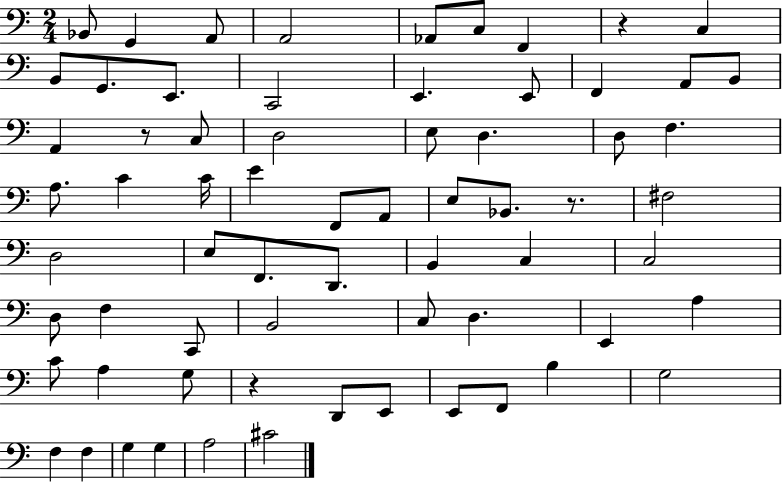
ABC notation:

X:1
T:
M:2/4
L:1/8
K:C clef=bass
_B,, G,,2 A,, | A,,4 | _A,, C, F,,2 | z2 C,2 |
B,, G,,3/2 E,,3/2 | C,,4 | E,,3 E,, | F,,2 A,, B,, |
A,,2 z C, | D,4 | E, D,3 | D, F,3 |
A,3/2 C2 C/2 | E2 F,, A,, | E, _B,,3/2 z3/2 | ^F,4 |
D,4 | E, F,,3/2 D,,3/2 | B,,2 C,2 | C,4 |
D, F,2 C,, | B,,4 | C, D,3 | E,,2 A,2 |
C A,2 G, | z2 D,, E,, | E,, F,, B,2 | G,4 |
F,2 F,2 | G,2 G,2 | A,4 | ^C4 |]